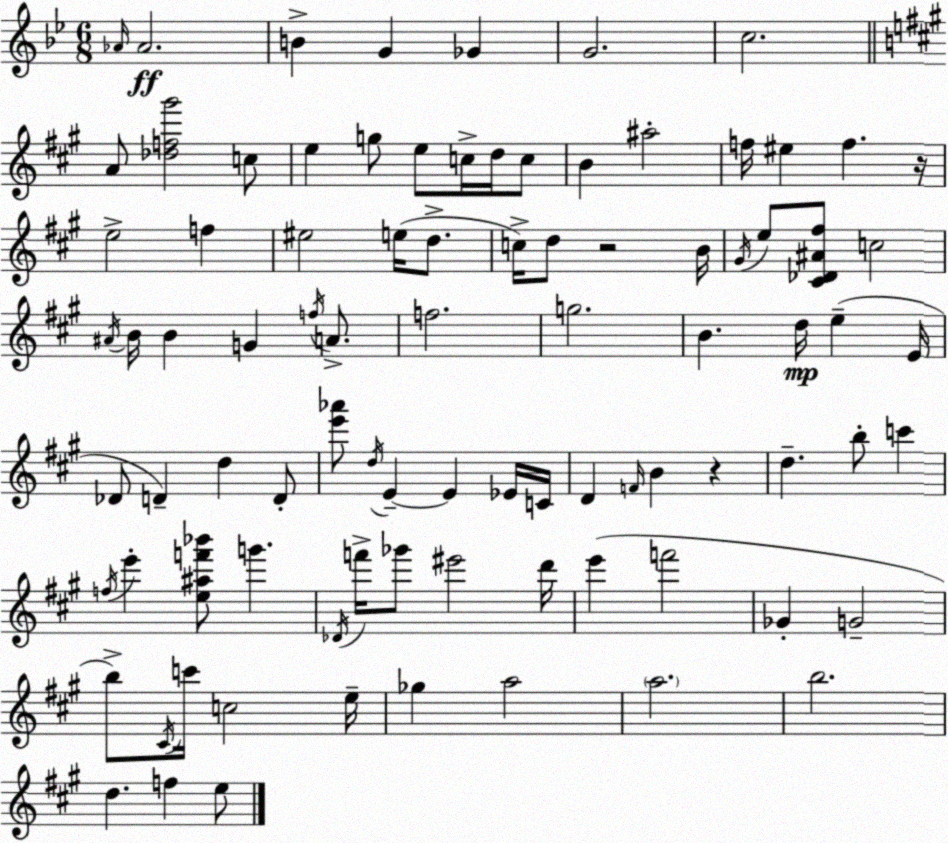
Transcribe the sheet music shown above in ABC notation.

X:1
T:
M:6/8
L:1/8
K:Bb
{_A/2} !ff!_A6 | !accent!=B2 G2 _G2 | G6 | c6 ||
K:A
A [_d=fg']4 =c | e2 =g e !accent!=c/2 d/2 =c | B2 .^a4 | =f/2 ^e2 =f3 z/2 |
!accent!e4 =f2 | ^e4 (=e/2 !accent!d3/2 | !accent!=c/2) d z4 B/2 | {/G/2} e [C_D^Af] =c4 |
{/^A/2} B/2 B2 =G2 {/=f/2} !accent!=A3/2 | =f6 | =g6 | B3 !mp!d/2 (!tenuto!e2 E/2 |
_D !tenuto!=D2) =d2 .=D | [e'_a'] {/d/2} !tenuto!E2- E2 _E/2 =C/2 | D2 {=F/2} B2 z2 | !tenuto!d3 .b =c'2 |
{/=f/2} .e'2 [e^a=f'_b'] =g'3 | {/_D/2} !accent!=f'/2 _g' ^e'4 =d'/2 | (e'2 =f'4 | ._G2 !tenuto!=G4 |
!accent!b) {/C/2} =c'/2 =c4 !tenuto!e/2 | _g2 a4 | a6 | b6 |
d3 =f2 e |]